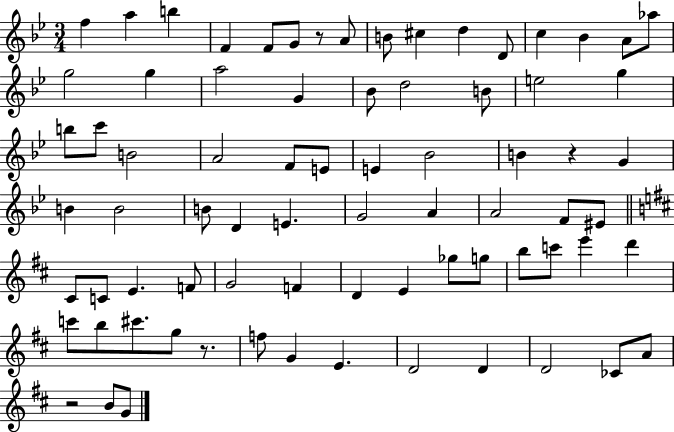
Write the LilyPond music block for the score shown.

{
  \clef treble
  \numericTimeSignature
  \time 3/4
  \key bes \major
  f''4 a''4 b''4 | f'4 f'8 g'8 r8 a'8 | b'8 cis''4 d''4 d'8 | c''4 bes'4 a'8 aes''8 | \break g''2 g''4 | a''2 g'4 | bes'8 d''2 b'8 | e''2 g''4 | \break b''8 c'''8 b'2 | a'2 f'8 e'8 | e'4 bes'2 | b'4 r4 g'4 | \break b'4 b'2 | b'8 d'4 e'4. | g'2 a'4 | a'2 f'8 eis'8 | \break \bar "||" \break \key b \minor cis'8 c'8 e'4. f'8 | g'2 f'4 | d'4 e'4 ges''8 g''8 | b''8 c'''8 e'''4 d'''4 | \break c'''8 b''8 cis'''8. g''8 r8. | f''8 g'4 e'4. | d'2 d'4 | d'2 ces'8 a'8 | \break r2 b'8 g'8 | \bar "|."
}